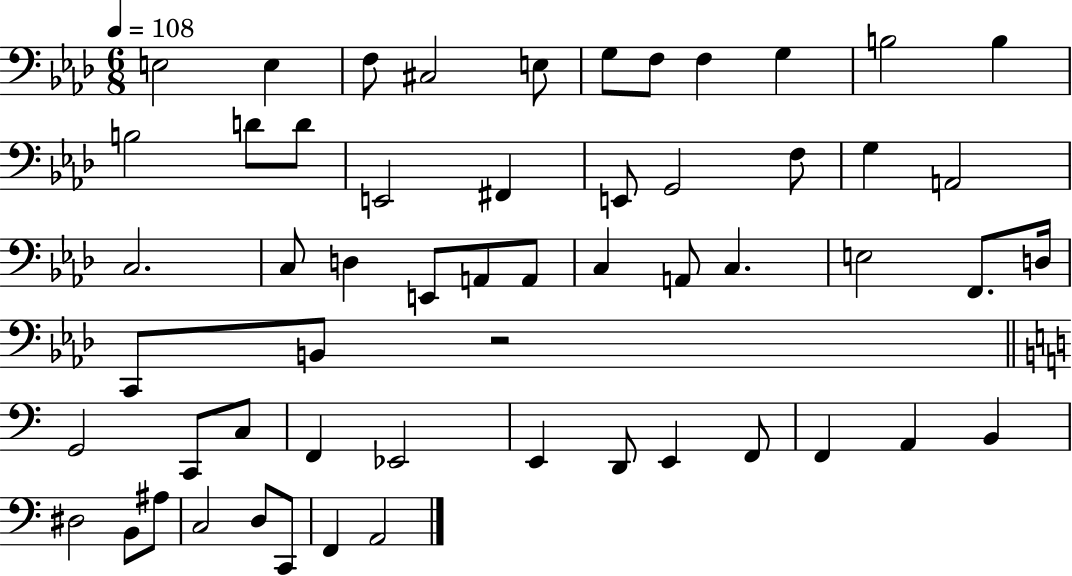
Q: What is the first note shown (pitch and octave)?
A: E3